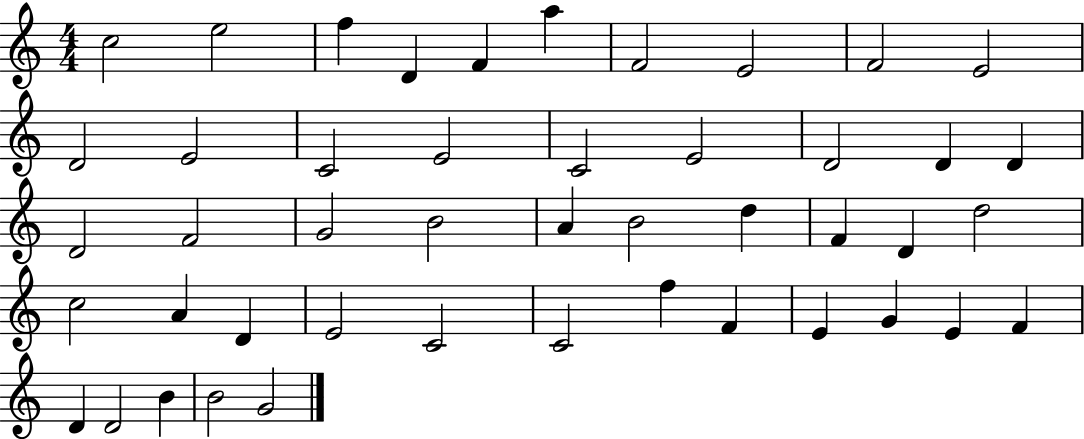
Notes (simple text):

C5/h E5/h F5/q D4/q F4/q A5/q F4/h E4/h F4/h E4/h D4/h E4/h C4/h E4/h C4/h E4/h D4/h D4/q D4/q D4/h F4/h G4/h B4/h A4/q B4/h D5/q F4/q D4/q D5/h C5/h A4/q D4/q E4/h C4/h C4/h F5/q F4/q E4/q G4/q E4/q F4/q D4/q D4/h B4/q B4/h G4/h